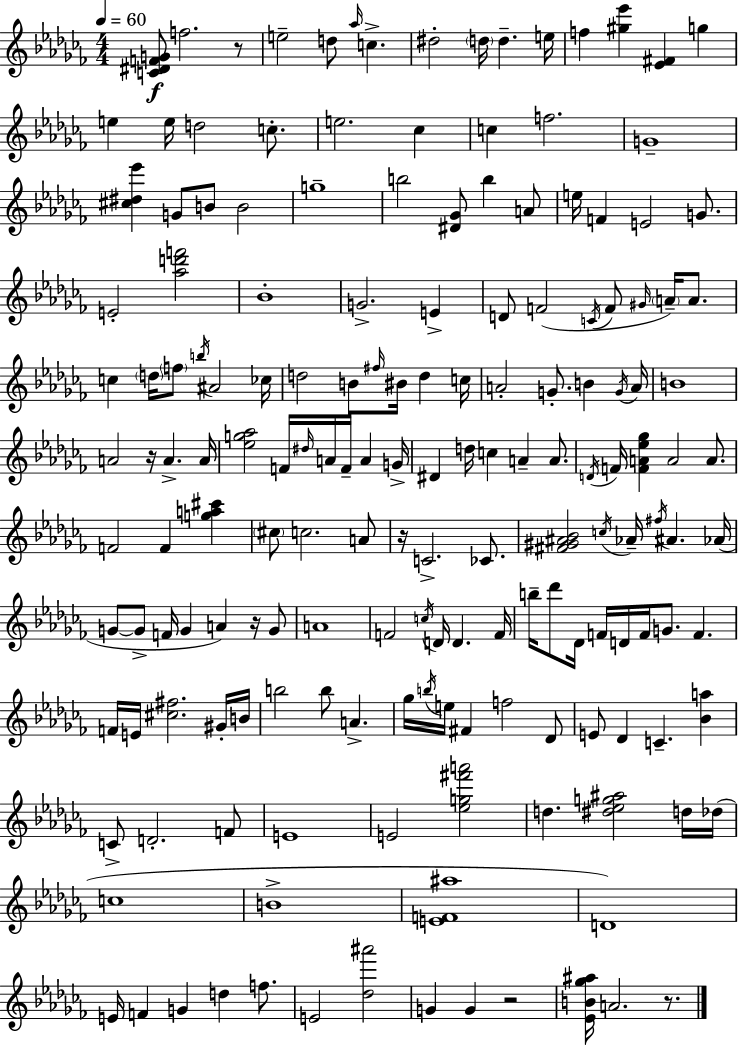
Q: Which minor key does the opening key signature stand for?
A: Ab minor